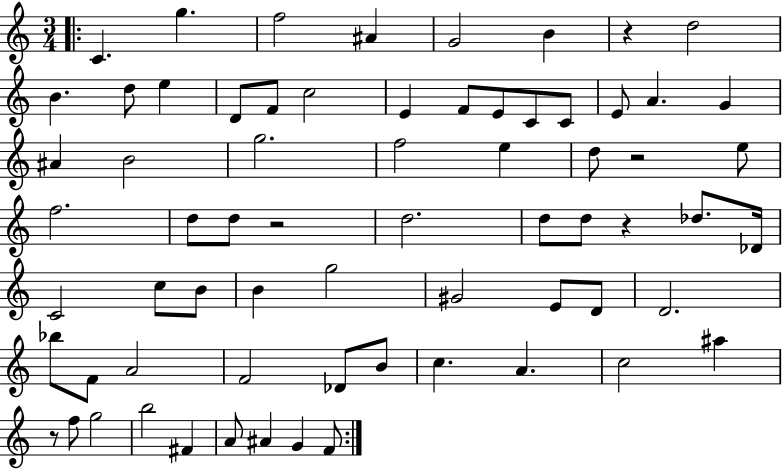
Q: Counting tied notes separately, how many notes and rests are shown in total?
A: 68